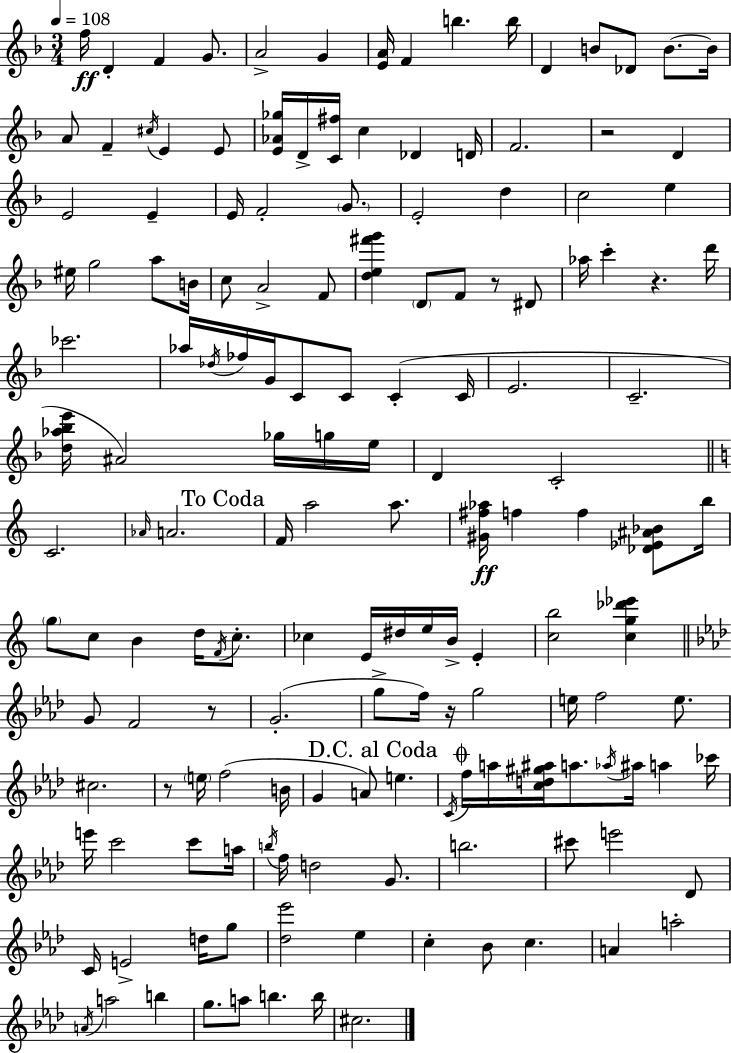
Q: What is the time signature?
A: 3/4